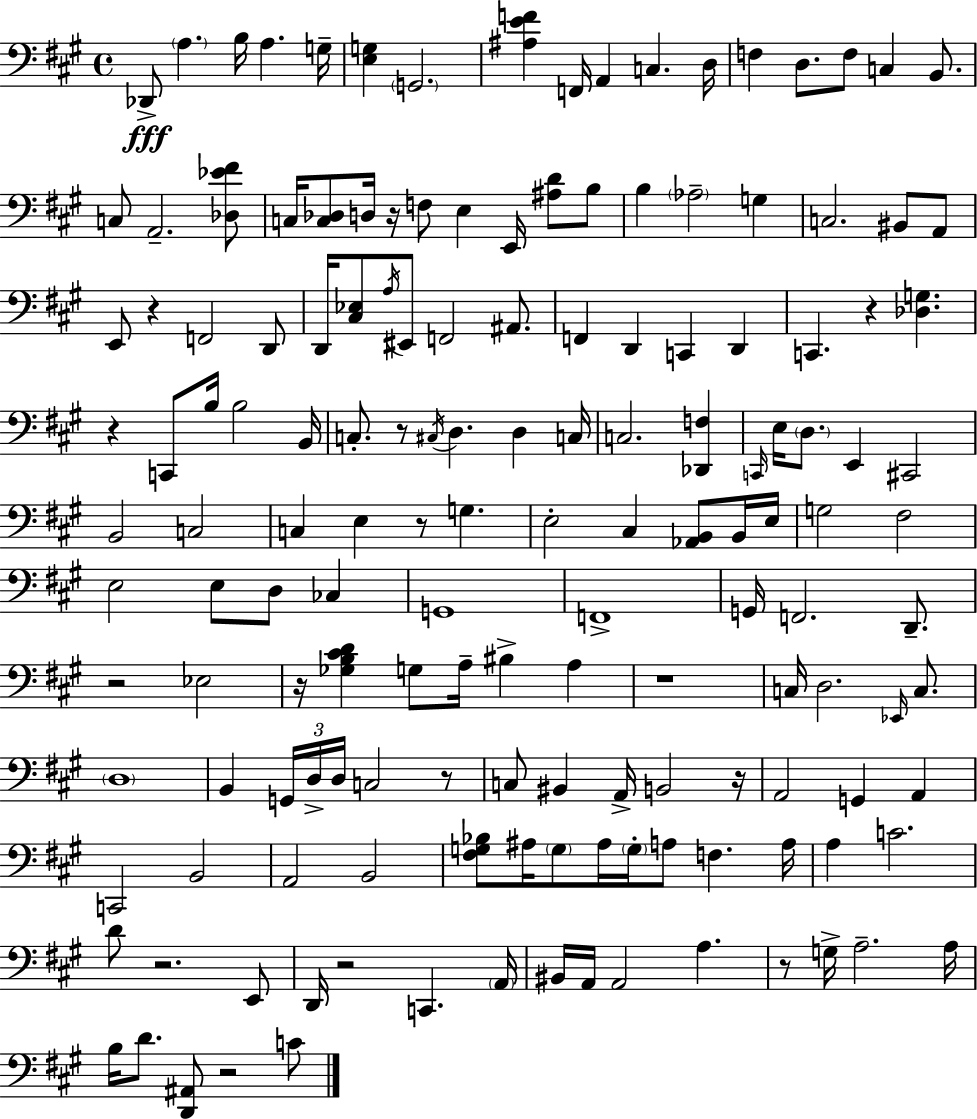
Db2/e A3/q. B3/s A3/q. G3/s [E3,G3]/q G2/h. [A#3,E4,F4]/q F2/s A2/q C3/q. D3/s F3/q D3/e. F3/e C3/q B2/e. C3/e A2/h. [Db3,Eb4,F#4]/e C3/s [C3,Db3]/e D3/s R/s F3/e E3/q E2/s [A#3,D4]/e B3/e B3/q Ab3/h G3/q C3/h. B#2/e A2/e E2/e R/q F2/h D2/e D2/s [C#3,Eb3]/e {A3/s} E#2/e F2/h A#2/e. F2/q D2/q C2/q D2/q C2/q. R/q [Db3,G3]/q. R/q C2/e B3/s B3/h B2/s C3/e. R/e {C#3/s} D3/q. D3/q C3/s C3/h. [Db2,F3]/q {C2/s} E3/s D3/e. E2/q C#2/h B2/h C3/h C3/q E3/q R/e G3/q. E3/h C#3/q [Ab2,B2]/e B2/s E3/s G3/h F#3/h E3/h E3/e D3/e Cb3/q G2/w F2/w G2/s F2/h. D2/e. R/h Eb3/h R/s [Gb3,B3,C#4,D4]/q G3/e A3/s B#3/q A3/q R/w C3/s D3/h. {Eb2/s} C3/e. D3/w B2/q 3(G2/s D3/s D3/s) C3/h R/e C3/e B#2/q A2/s B2/h R/s A2/h G2/q A2/q C2/h B2/h A2/h B2/h [F#3,G3,Bb3]/e A#3/s G3/e A#3/s G3/s A3/e F3/q. A3/s A3/q C4/h. D4/e R/h. E2/e D2/s R/h C2/q. A2/s B#2/s A2/s A2/h A3/q. R/e G3/s A3/h. A3/s B3/s D4/e. [D2,A#2]/e R/h C4/e